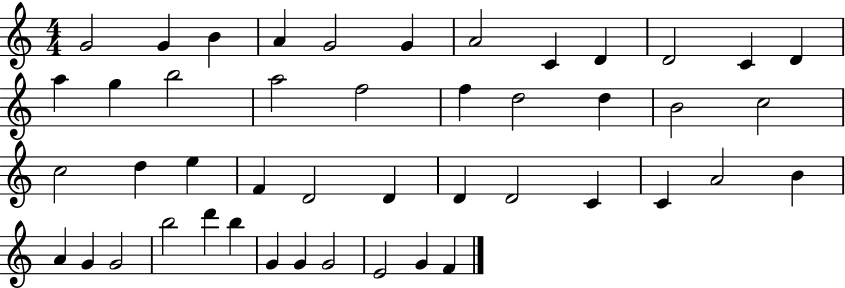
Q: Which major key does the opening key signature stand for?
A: C major